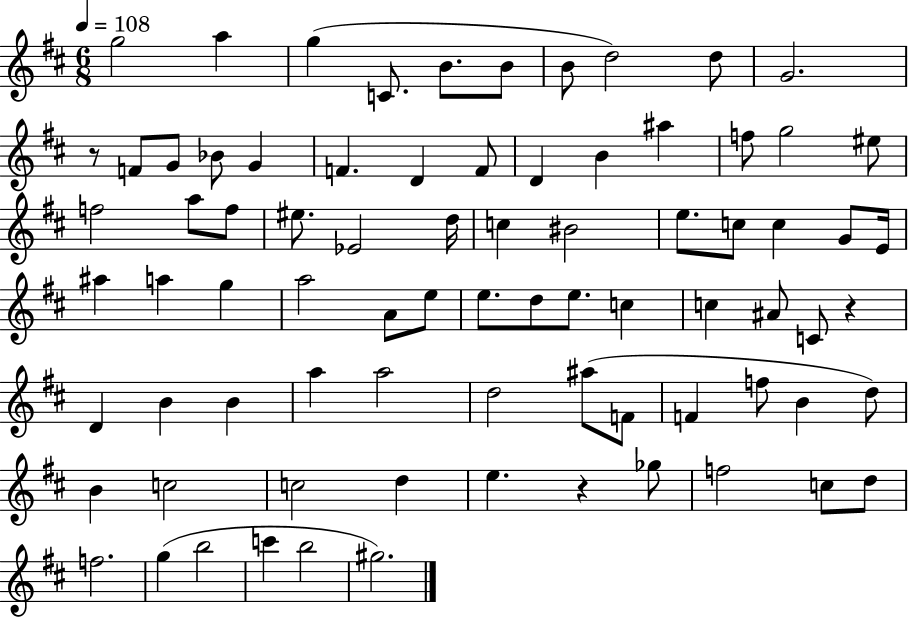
G5/h A5/q G5/q C4/e. B4/e. B4/e B4/e D5/h D5/e G4/h. R/e F4/e G4/e Bb4/e G4/q F4/q. D4/q F4/e D4/q B4/q A#5/q F5/e G5/h E#5/e F5/h A5/e F5/e E#5/e. Eb4/h D5/s C5/q B#4/h E5/e. C5/e C5/q G4/e E4/s A#5/q A5/q G5/q A5/h A4/e E5/e E5/e. D5/e E5/e. C5/q C5/q A#4/e C4/e R/q D4/q B4/q B4/q A5/q A5/h D5/h A#5/e F4/e F4/q F5/e B4/q D5/e B4/q C5/h C5/h D5/q E5/q. R/q Gb5/e F5/h C5/e D5/e F5/h. G5/q B5/h C6/q B5/h G#5/h.